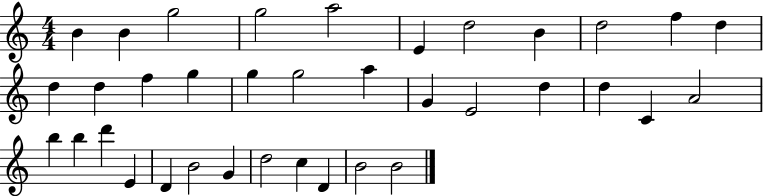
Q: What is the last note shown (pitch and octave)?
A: B4